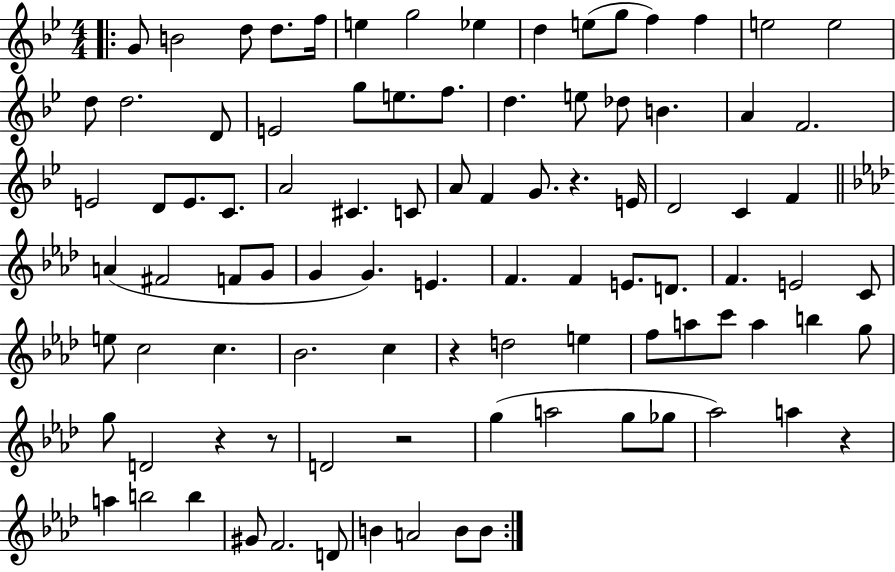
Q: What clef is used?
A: treble